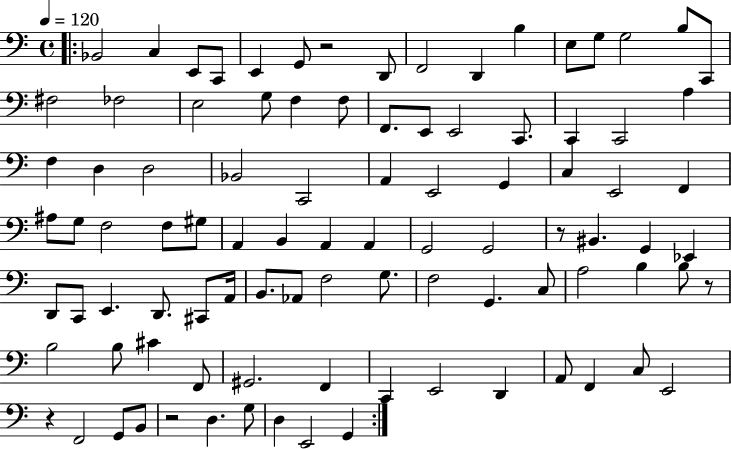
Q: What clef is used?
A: bass